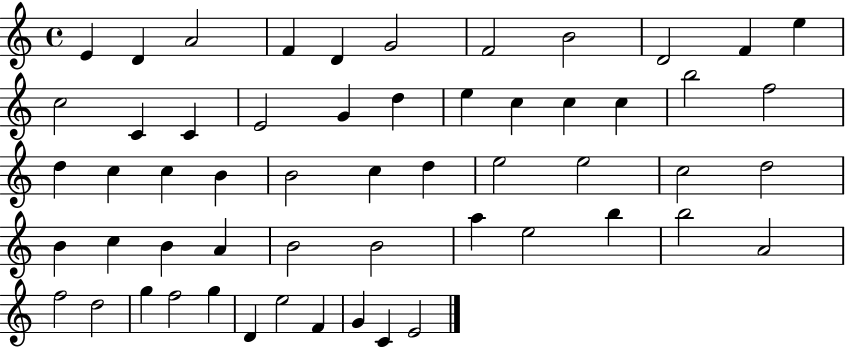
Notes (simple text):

E4/q D4/q A4/h F4/q D4/q G4/h F4/h B4/h D4/h F4/q E5/q C5/h C4/q C4/q E4/h G4/q D5/q E5/q C5/q C5/q C5/q B5/h F5/h D5/q C5/q C5/q B4/q B4/h C5/q D5/q E5/h E5/h C5/h D5/h B4/q C5/q B4/q A4/q B4/h B4/h A5/q E5/h B5/q B5/h A4/h F5/h D5/h G5/q F5/h G5/q D4/q E5/h F4/q G4/q C4/q E4/h